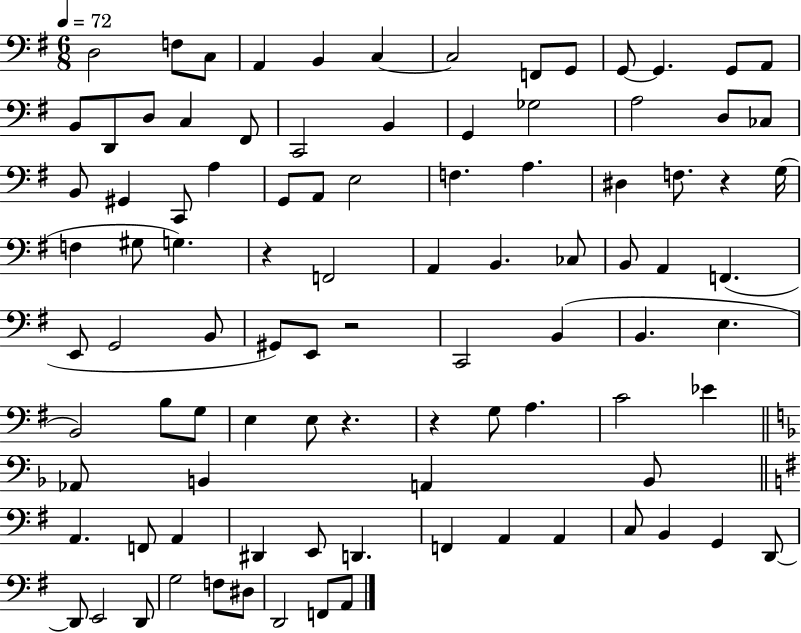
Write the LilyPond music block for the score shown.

{
  \clef bass
  \numericTimeSignature
  \time 6/8
  \key g \major
  \tempo 4 = 72
  d2 f8 c8 | a,4 b,4 c4~ | c2 f,8 g,8 | g,8~ g,4. g,8 a,8 | \break b,8 d,8 d8 c4 fis,8 | c,2 b,4 | g,4 ges2 | a2 d8 ces8 | \break b,8 gis,4 c,8 a4 | g,8 a,8 e2 | f4. a4. | dis4 f8. r4 g16( | \break f4 gis8 g4.) | r4 f,2 | a,4 b,4. ces8 | b,8 a,4 f,4.( | \break e,8 g,2 b,8 | gis,8) e,8 r2 | c,2 b,4( | b,4. e4. | \break b,2) b8 g8 | e4 e8 r4. | r4 g8 a4. | c'2 ees'4 | \break \bar "||" \break \key d \minor aes,8 b,4 a,4 b,8 | \bar "||" \break \key g \major a,4. f,8 a,4 | dis,4 e,8 d,4. | f,4 a,4 a,4 | c8 b,4 g,4 d,8~ | \break d,8 e,2 d,8 | g2 f8 dis8 | d,2 f,8 a,8 | \bar "|."
}